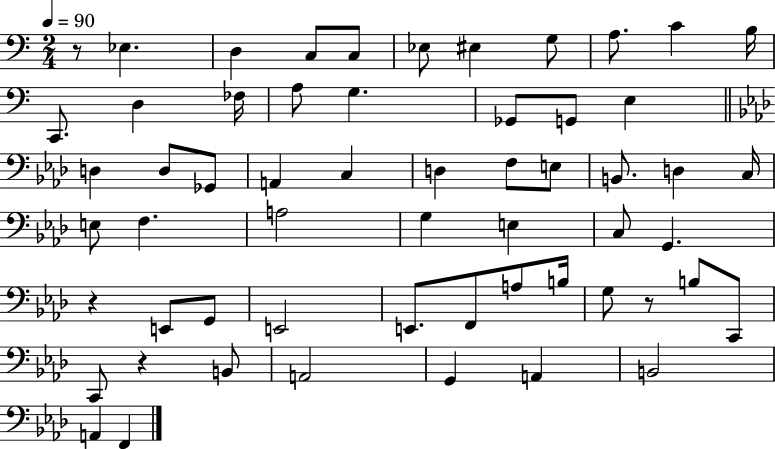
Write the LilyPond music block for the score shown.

{
  \clef bass
  \numericTimeSignature
  \time 2/4
  \key c \major
  \tempo 4 = 90
  r8 ees4. | d4 c8 c8 | ees8 eis4 g8 | a8. c'4 b16 | \break c,8. d4 fes16 | a8 g4. | ges,8 g,8 e4 | \bar "||" \break \key f \minor d4 d8 ges,8 | a,4 c4 | d4 f8 e8 | b,8. d4 c16 | \break e8 f4. | a2 | g4 e4 | c8 g,4. | \break r4 e,8 g,8 | e,2 | e,8. f,8 a8 b16 | g8 r8 b8 c,8 | \break c,8 r4 b,8 | a,2 | g,4 a,4 | b,2 | \break a,4 f,4 | \bar "|."
}